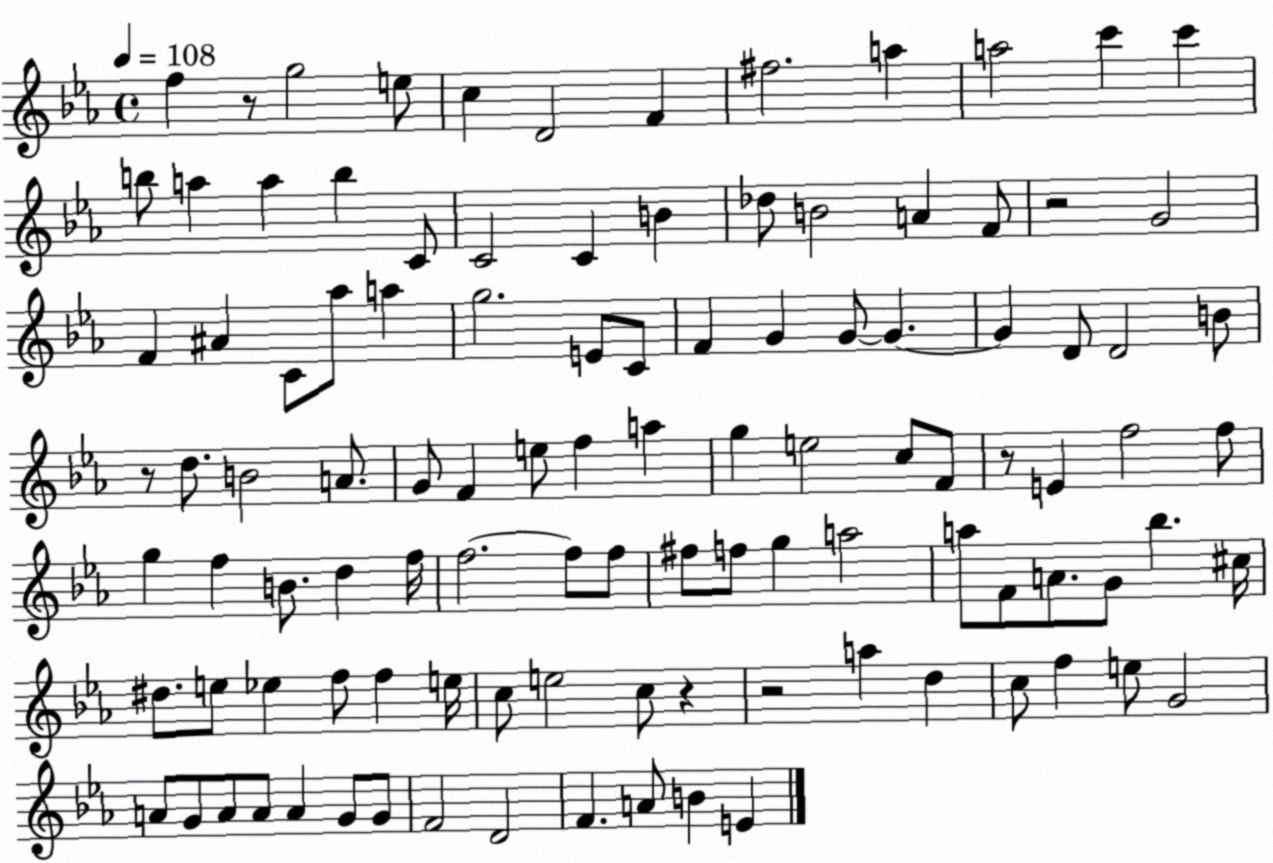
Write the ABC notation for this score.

X:1
T:
M:C
L:1/8
Q:1/4=108
K:Eb
f2 z g4 =e | c2 D4 F2 | ^f6 =a2 | =a4 c'2 c'2 |
=b =a2 =a2 =b2 C | C4 C2 =B2 | _d =B4 =A2 F | z4 G4 |
F2 ^A2 C _a =a2 | g6 =E C | F2 G2 G- G3- | G2 D D4 =B |
z d3/2 =B4 =A3/2 | G F2 =e f2 =a2 | g2 =e4 c F | z =E2 f4 f |
g2 f2 =B3/2 d2 f/2 | f6- f f | ^f =f g2 =a4 | =a F =A3/2 G b3 ^c/2 |
^d3/2 =e _e2 f f2 =e/2 | c =e4 c z2 | z4 =a2 d2 | c f2 =e G4 |
=A G =A =A =A2 G G | F4 D4 | F3 =A =B2 =E2 |]